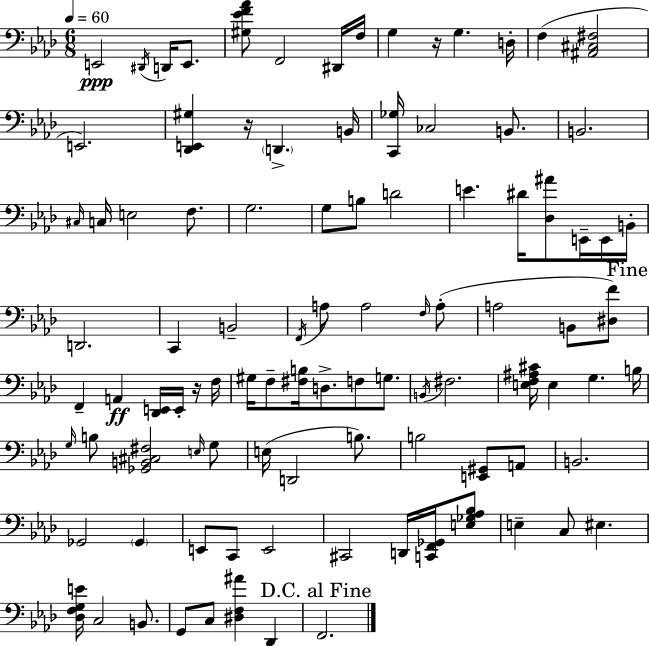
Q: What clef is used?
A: bass